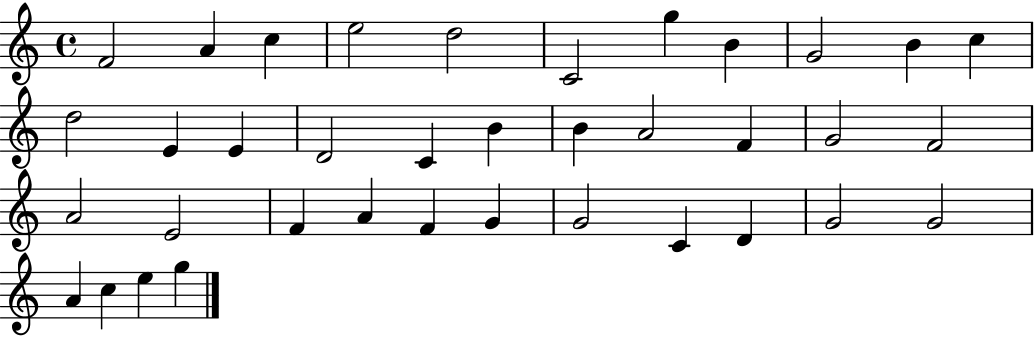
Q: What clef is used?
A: treble